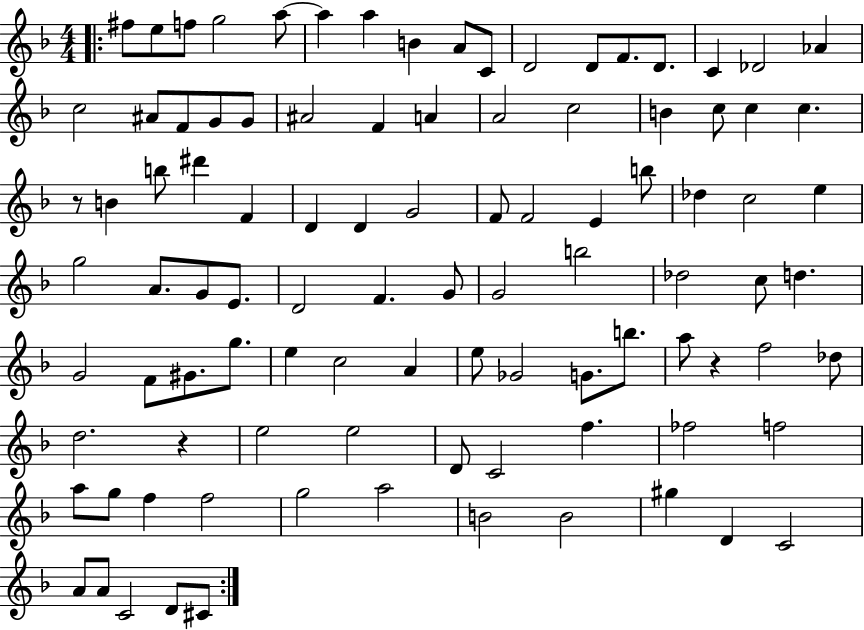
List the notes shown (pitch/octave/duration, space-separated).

F#5/e E5/e F5/e G5/h A5/e A5/q A5/q B4/q A4/e C4/e D4/h D4/e F4/e. D4/e. C4/q Db4/h Ab4/q C5/h A#4/e F4/e G4/e G4/e A#4/h F4/q A4/q A4/h C5/h B4/q C5/e C5/q C5/q. R/e B4/q B5/e D#6/q F4/q D4/q D4/q G4/h F4/e F4/h E4/q B5/e Db5/q C5/h E5/q G5/h A4/e. G4/e E4/e. D4/h F4/q. G4/e G4/h B5/h Db5/h C5/e D5/q. G4/h F4/e G#4/e. G5/e. E5/q C5/h A4/q E5/e Gb4/h G4/e. B5/e. A5/e R/q F5/h Db5/e D5/h. R/q E5/h E5/h D4/e C4/h F5/q. Fb5/h F5/h A5/e G5/e F5/q F5/h G5/h A5/h B4/h B4/h G#5/q D4/q C4/h A4/e A4/e C4/h D4/e C#4/e